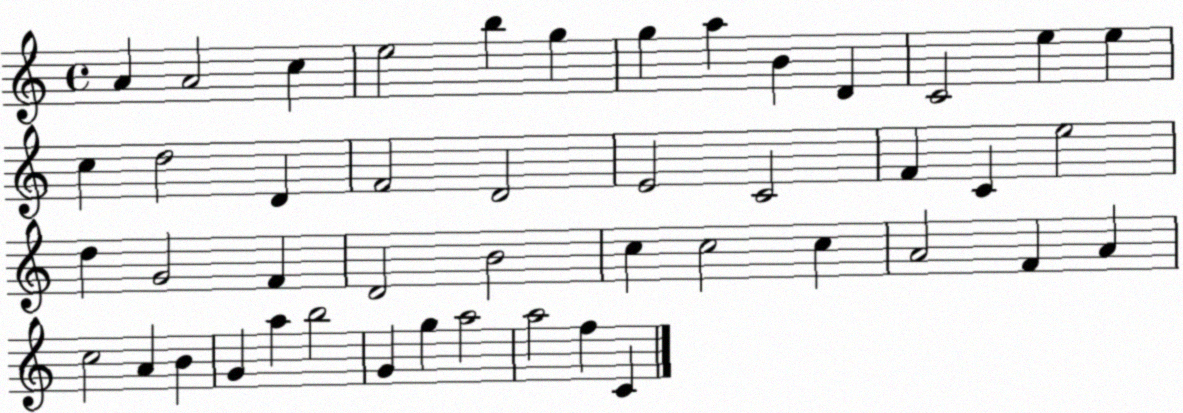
X:1
T:
M:C
L:1/8
K:C
A2 A4 c2 | e4 b2 g2 | g2 a2 B2 D2 | C4 e2 e2 |
c2 d4 D2 | F4 D4 | E4 C4 | F2 C2 e4 |
d2 G4 F2 | D4 B4 | c2 c4 c2 | A4 F2 A2 |
c4 A2 B2 | G2 a2 b4 | G2 g2 a4 | a4 f2 C2 |]